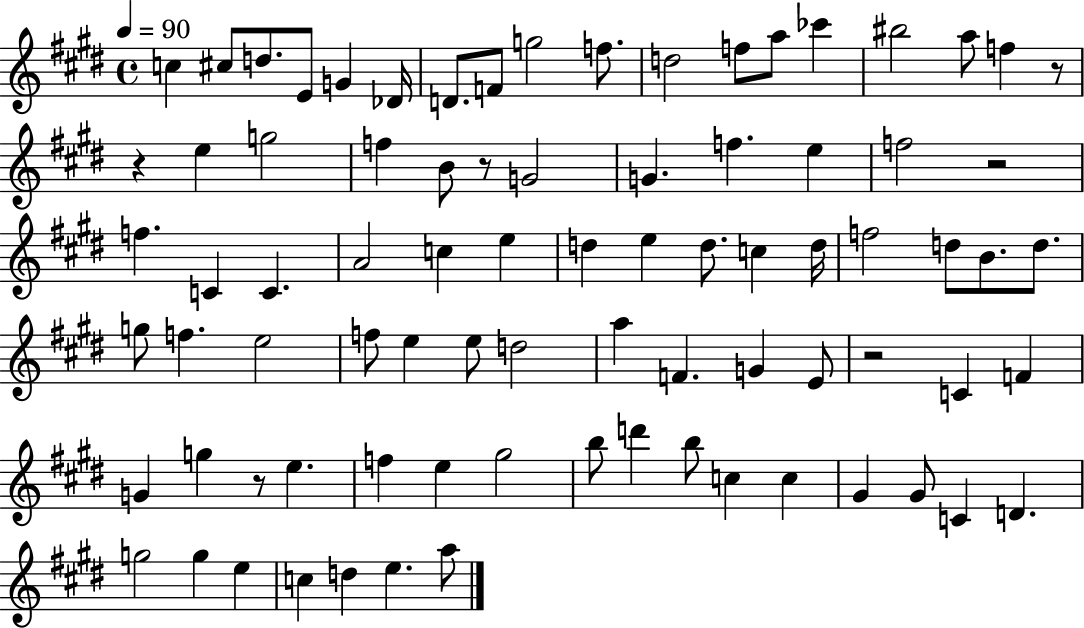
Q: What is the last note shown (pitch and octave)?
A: A5